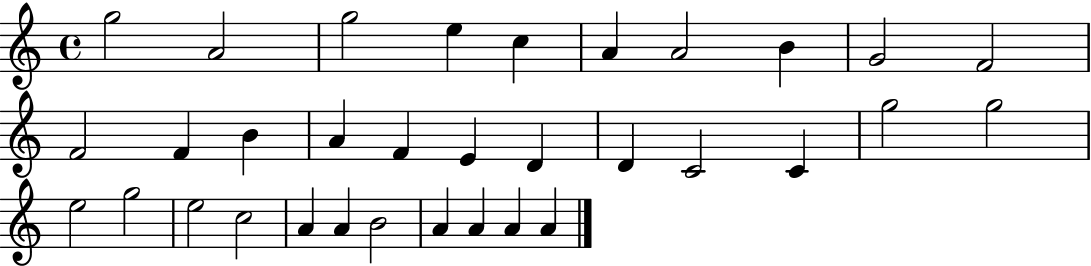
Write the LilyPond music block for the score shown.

{
  \clef treble
  \time 4/4
  \defaultTimeSignature
  \key c \major
  g''2 a'2 | g''2 e''4 c''4 | a'4 a'2 b'4 | g'2 f'2 | \break f'2 f'4 b'4 | a'4 f'4 e'4 d'4 | d'4 c'2 c'4 | g''2 g''2 | \break e''2 g''2 | e''2 c''2 | a'4 a'4 b'2 | a'4 a'4 a'4 a'4 | \break \bar "|."
}